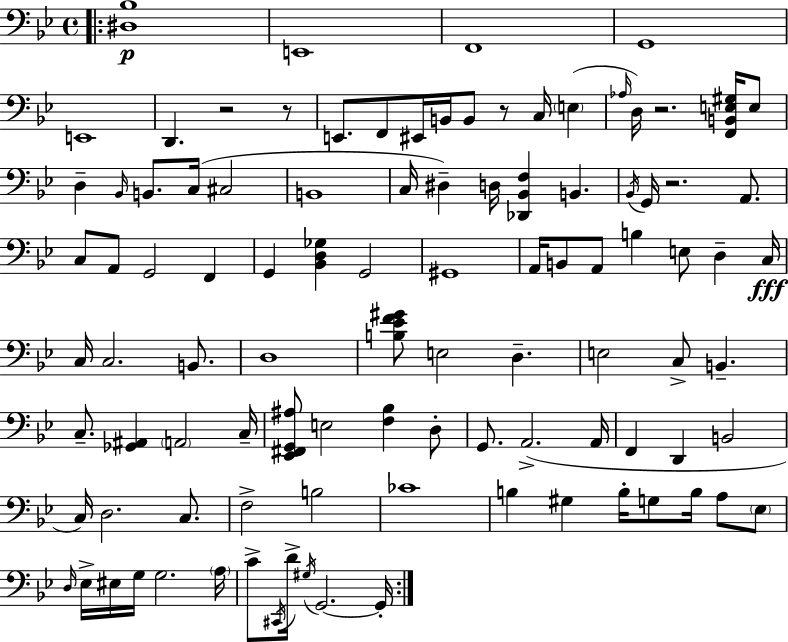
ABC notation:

X:1
T:
M:C
L:1/8
K:Bb clef=bass
|: !p![^D,B,]8 | =E,,8 | F,,8 | G,,8 |
=E,,8 | D,,3 z4 z | =E,,3/2 F,, ^E,,/2 =B,,/2 =B,, z C,/2 (=E,2 | {_A,/2} D,/2) z6 [F,,=B,,=E,^G,]/2 =E, |
!tenuto!D,2 {B,,/2} =B,,3/2 (C,/2 ^C,4 | =B,,8 | C,/2 !tenuto!^D,2) =D,/2 [_D,,B,,F,]2 =B,,3 | {/B,,/2} G,,/2 z6 A,,3/2 |
C, A,, G,,4 F,,2 | G,,2 [B,,D,_G,]2 =G,,4 | ^G,,8 | A,,/2 =B,, A,, =B,2 =E, !tenuto!D,2 !fff!C,/2 |
C,/2 C,6 =B,,3/2 | D,8 | [=B,EF^G] =E,4 !tenuto!D,3 | =E,4 !accent!C, !tenuto!=B,,3 |
!tenuto!C,3/2 [_G,,^A,,]2 =A,,4 !tenuto!C,/2 | [E,,^F,,G,,^A,] =E,4 [=F,B,]2 .D, | G,,3/2 (!accent!A,,6 A,,/2 | F,,2 D,,2 =B,,4 |
C,/2) D,6 C,3/2 | !accent!F,4 =B,4 | _C8 | =B,2 ^G,2 .=B,/2 =G, =B,/2 A, E, |
{D,/2} !accent!E,/2 ^E,/2 G,/2 G,6 A,/2 | !accent!C {/^C,,/2} !accent!D/2 {/^G,/2} =G,,6- .=G,,/2 :|